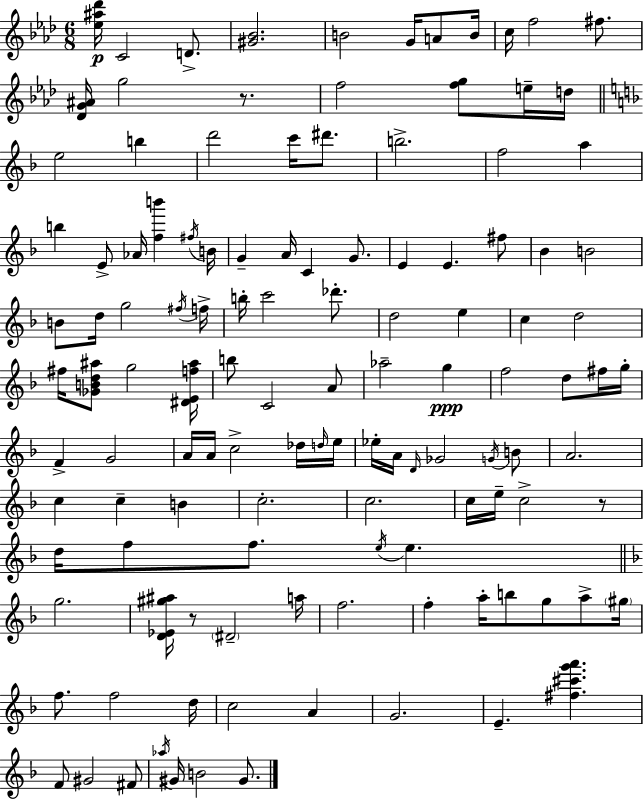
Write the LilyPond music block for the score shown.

{
  \clef treble
  \numericTimeSignature
  \time 6/8
  \key f \minor
  <ees'' ais'' des'''>16\p c'2 d'8.-> | <gis' bes'>2. | b'2 g'16 a'8 b'16 | c''16 f''2 fis''8. | \break <des' g' ais'>16 g''2 r8. | f''2 <f'' g''>8 e''16-- d''16 | \bar "||" \break \key f \major e''2 b''4 | d'''2 c'''16 dis'''8. | b''2.-> | f''2 a''4 | \break b''4 e'8-> aes'16 <f'' b'''>4 \acciaccatura { fis''16 } b'16 | g'4-- a'16 c'4 g'8. | e'4 e'4. fis''8 | bes'4 b'2 | \break b'8 d''16 g''2 \acciaccatura { fis''16 } f''16-> | b''16-. c'''2 des'''8.-. | d''2 e''4 | c''4 d''2 | \break fis''16 <ges' b' d'' ais''>8 g''2 <dis' e' f'' ais''>16 | b''8 c'2 a'8 | aes''2-- g''4\ppp | f''2 d''8 fis''16 g''16-. | \break f'4-> g'2 | a'16 a'16 c''2-> des''16 \grace { d''16 } e''16 | ees''16-. a'16 \grace { d'16 } ges'2 \acciaccatura { g'16 } b'8 | a'2. | \break c''4 c''4-- b'4 | c''2.-. | c''2. | c''16 e''16-- c''2-> r8 | \break d''16 f''8 f''8. \acciaccatura { e''16 } e''4. | \bar "||" \break \key d \minor g''2. | <d' ees' gis'' ais''>16 r8 \parenthesize dis'2-- a''16 | f''2. | f''4-. a''16-. b''8 g''8 a''8-> \parenthesize gis''16 | \break f''8. f''2 d''16 | c''2 a'4 | g'2. | e'4.-- <fis'' cis''' g''' a'''>4. | \break f'8 gis'2 fis'8 | \acciaccatura { aes''16 } gis'16 b'2 gis'8. | \bar "|."
}